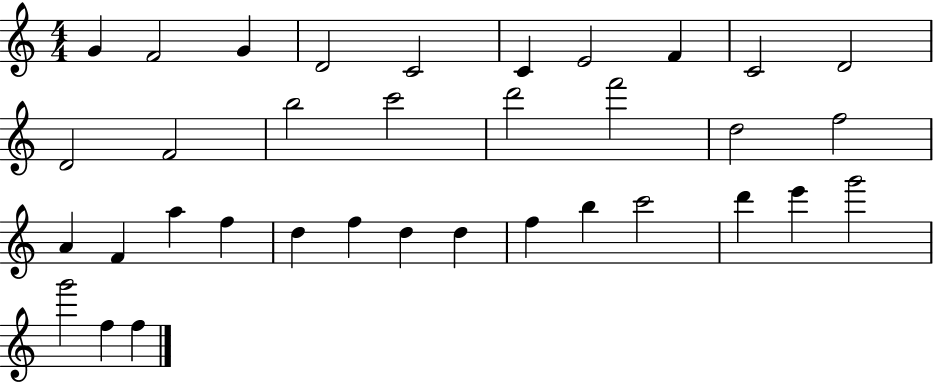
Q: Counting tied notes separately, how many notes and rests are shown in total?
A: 35